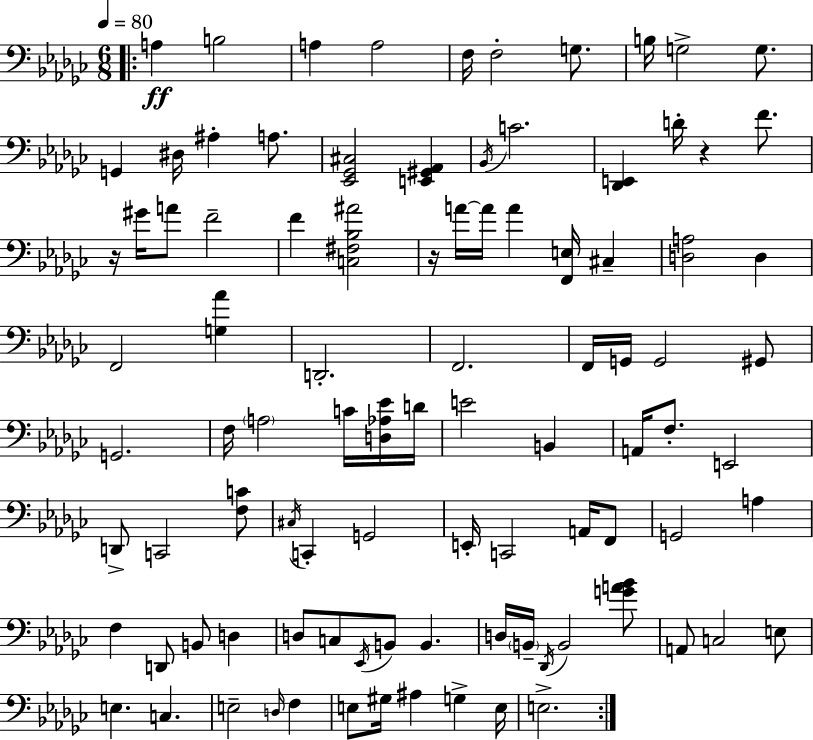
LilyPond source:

{
  \clef bass
  \numericTimeSignature
  \time 6/8
  \key ees \minor
  \tempo 4 = 80
  \repeat volta 2 { \bar ".|:" a4\ff b2 | a4 a2 | f16 f2-. g8. | b16 g2-> g8. | \break g,4 dis16 ais4-. a8. | <ees, ges, cis>2 <e, gis, aes,>4 | \acciaccatura { bes,16 } c'2. | <des, e,>4 d'16-. r4 f'8. | \break r16 gis'16 a'8 f'2-- | f'4 <c fis bes ais'>2 | r16 a'16~ a'16 a'4 <f, e>16 cis4-- | <d a>2 d4 | \break f,2 <g aes'>4 | d,2.-. | f,2. | f,16 g,16 g,2 gis,8 | \break g,2. | f16 \parenthesize a2 c'16 <d aes ees'>16 d'16 | e'2 b,4 | a,16 f8.-. e,2 | \break d,8-> c,2 <f c'>8 | \acciaccatura { cis16 } c,4-. g,2 | e,16-. c,2 a,16 f,8 | g,2 a4 | \break f4 d,8 b,8 d4 | d8 c8 \acciaccatura { ees,16 } b,8 b,4. | d16 \parenthesize b,16-- \acciaccatura { des,16 } b,2 <g' a' bes'>8 | a,8 c2 e8 | \break e4. c4. | e2-- \grace { d16 } f4 | e8 gis16 ais4 g4-> e16 | e2.-> | \break }
}